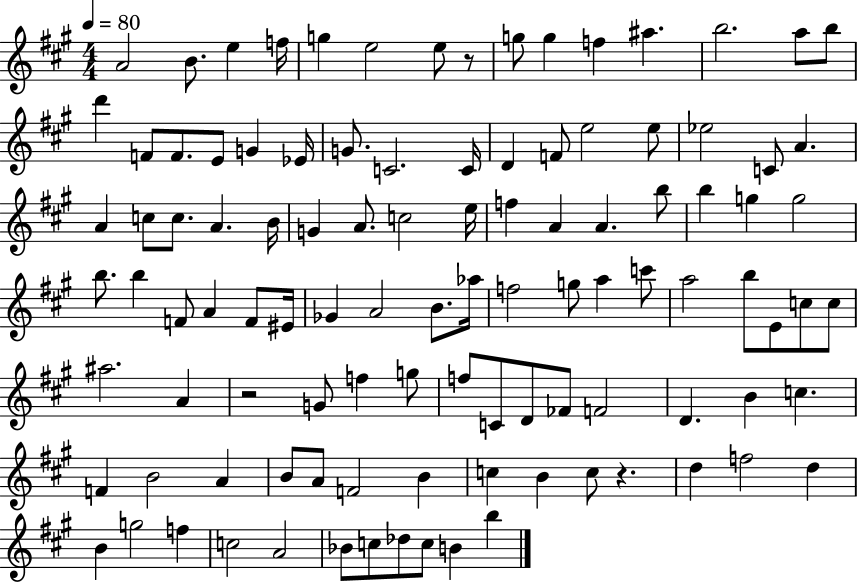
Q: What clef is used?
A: treble